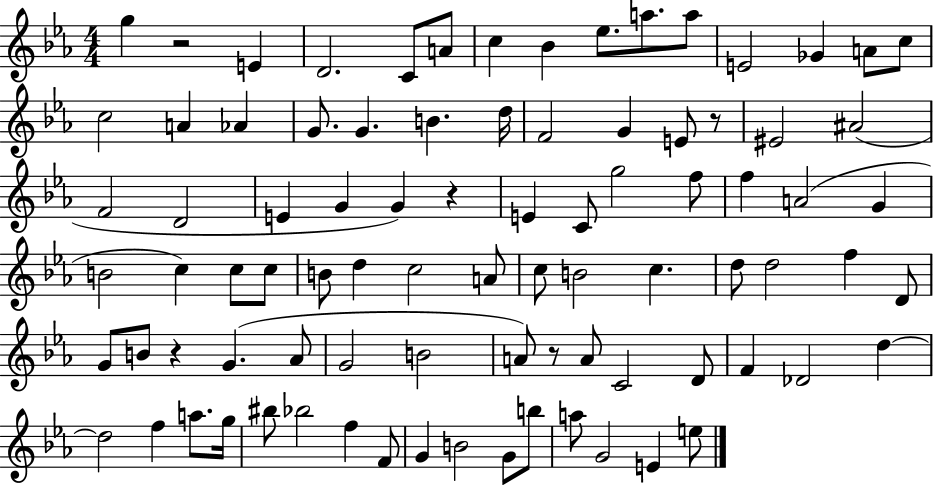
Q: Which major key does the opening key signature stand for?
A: Eb major